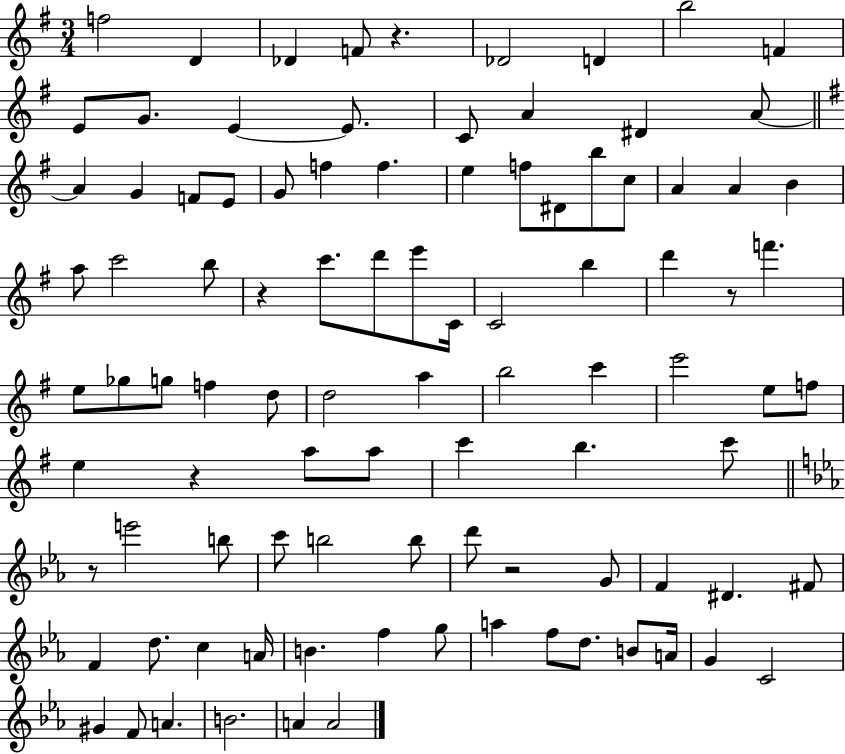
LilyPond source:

{
  \clef treble
  \numericTimeSignature
  \time 3/4
  \key g \major
  f''2 d'4 | des'4 f'8 r4. | des'2 d'4 | b''2 f'4 | \break e'8 g'8. e'4~ e'8. | c'8 a'4 dis'4 a'8~ | \bar "||" \break \key e \minor a'4 g'4 f'8 e'8 | g'8 f''4 f''4. | e''4 f''8 dis'8 b''8 c''8 | a'4 a'4 b'4 | \break a''8 c'''2 b''8 | r4 c'''8. d'''8 e'''8 c'16 | c'2 b''4 | d'''4 r8 f'''4. | \break e''8 ges''8 g''8 f''4 d''8 | d''2 a''4 | b''2 c'''4 | e'''2 e''8 f''8 | \break e''4 r4 a''8 a''8 | c'''4 b''4. c'''8 | \bar "||" \break \key ees \major r8 e'''2 b''8 | c'''8 b''2 b''8 | d'''8 r2 g'8 | f'4 dis'4. fis'8 | \break f'4 d''8. c''4 a'16 | b'4. f''4 g''8 | a''4 f''8 d''8. b'8 a'16 | g'4 c'2 | \break gis'4 f'8 a'4. | b'2. | a'4 a'2 | \bar "|."
}